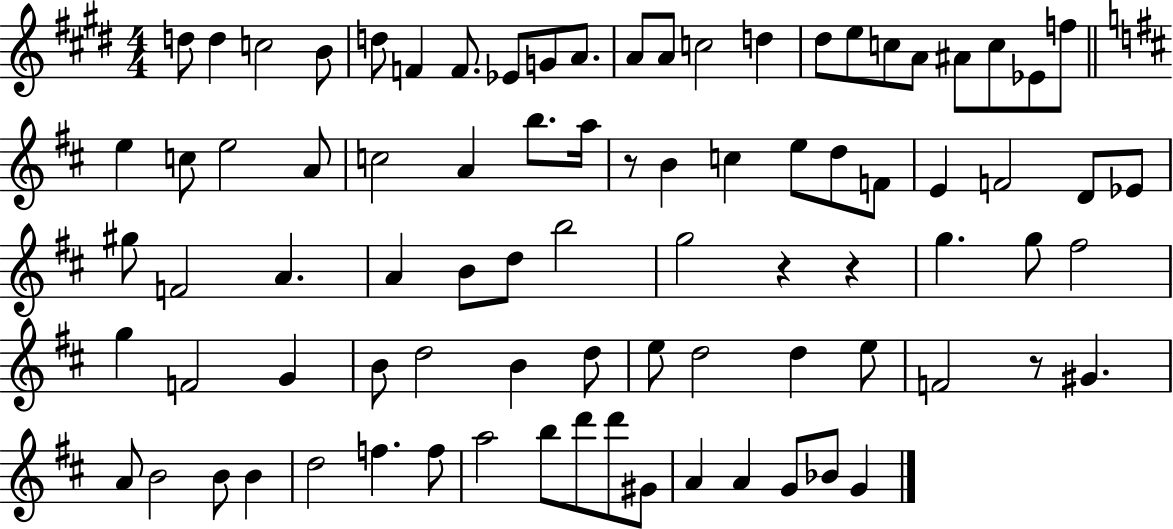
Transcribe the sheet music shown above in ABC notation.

X:1
T:
M:4/4
L:1/8
K:E
=d =d2 =c4 B | =d =F2 =F3/2 _E =G A3/2 | A A =c4 =d2 | d e =c A ^A =c _E =f ||
K:Bm
e2 =c e4 A | =c4 A2 b3/2 a/2 | z B2 =c2 e d =F | E2 =F4 D _E |
^g =F4 A3 | A2 B d b4 | g4 z2 z2 | g3 g f4 |
g2 =F4 G2 | B d4 B2 d | e d4 d2 e | =F4 z ^G3 |
A B4 B B2 | d4 =f3 =f | a4 b d' d' ^G | A2 A2 G _B G2 |]